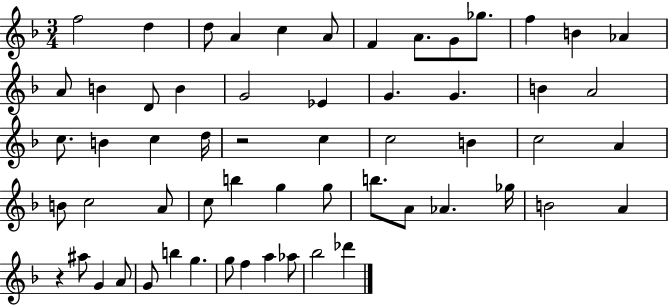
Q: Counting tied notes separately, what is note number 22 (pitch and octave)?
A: B4